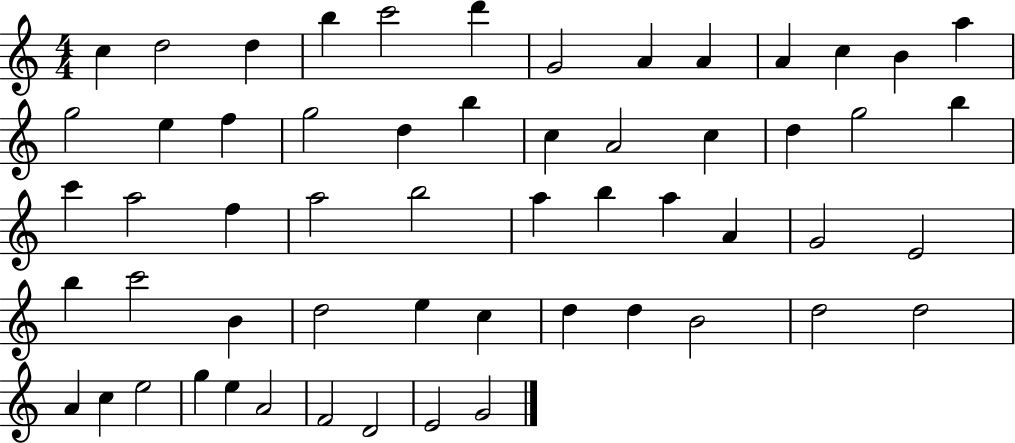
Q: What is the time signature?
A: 4/4